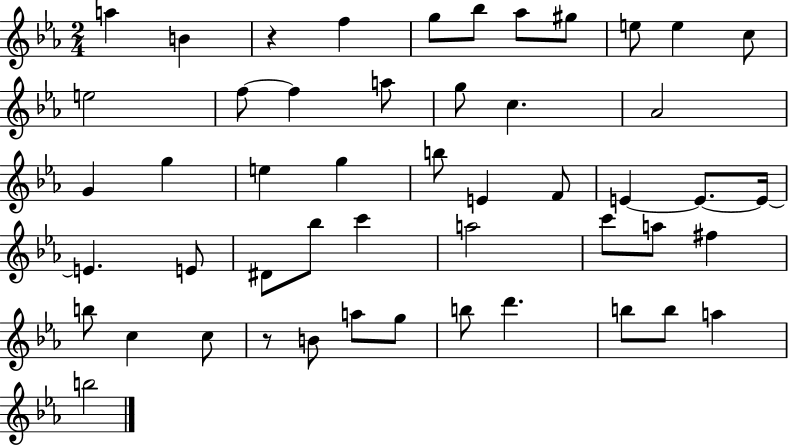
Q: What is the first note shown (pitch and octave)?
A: A5